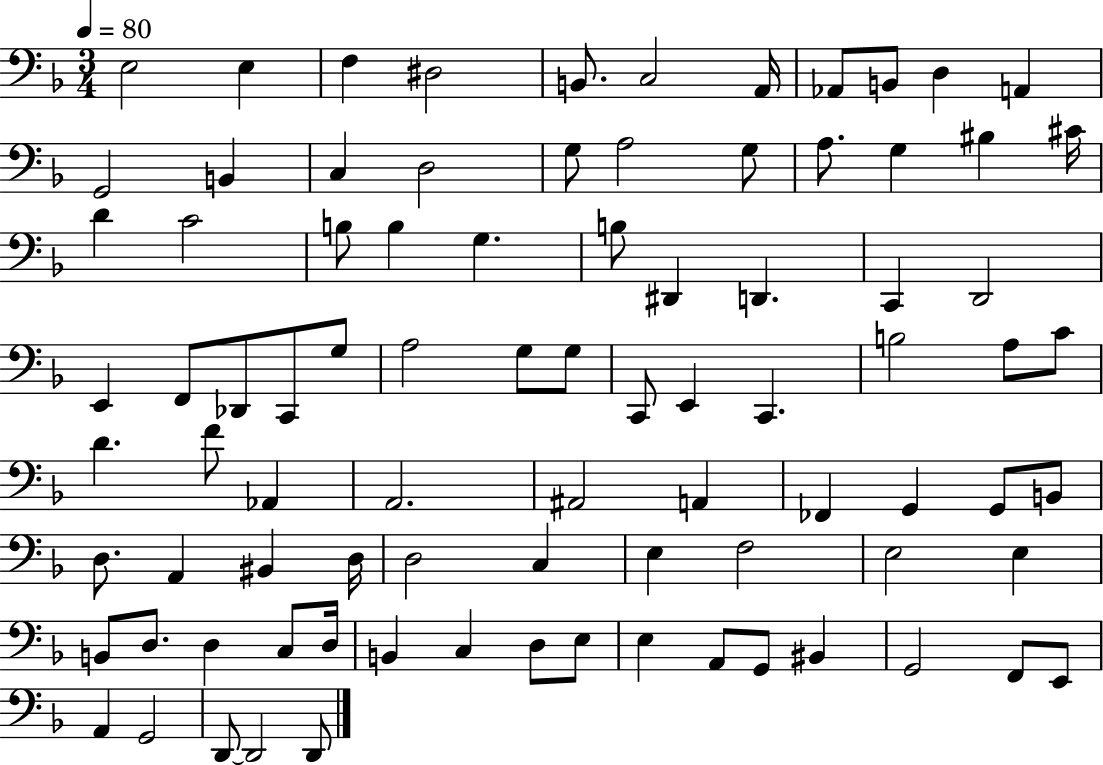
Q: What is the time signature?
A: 3/4